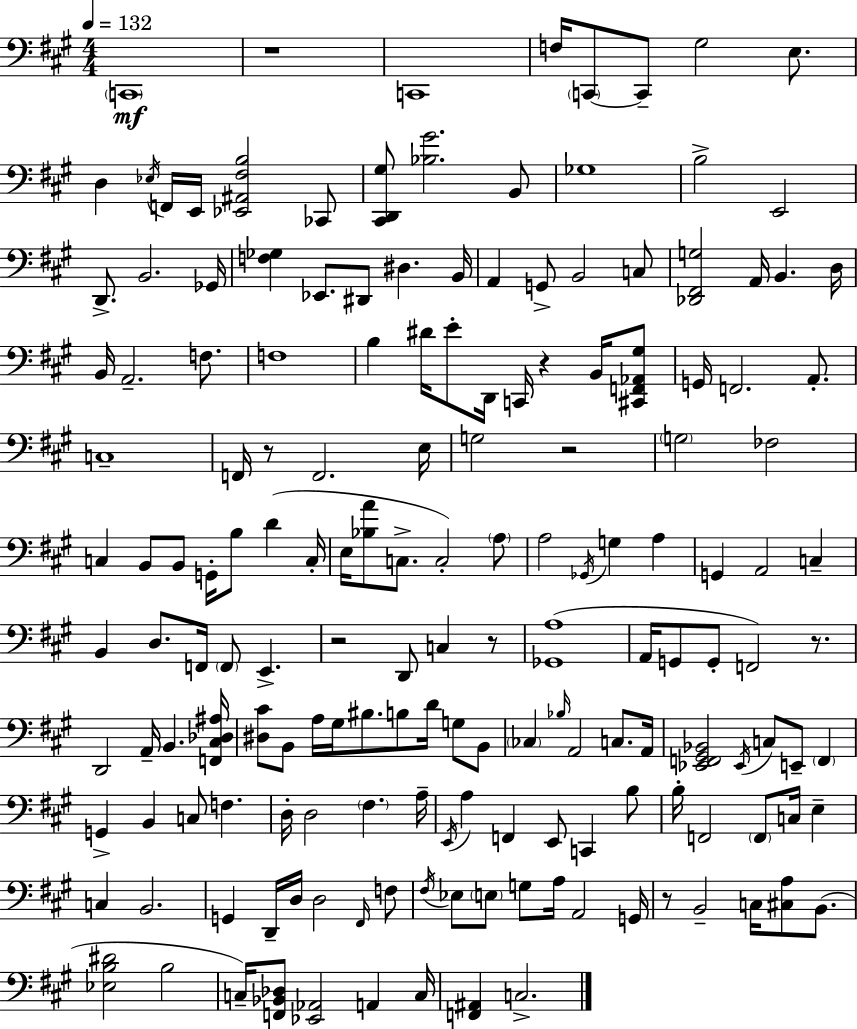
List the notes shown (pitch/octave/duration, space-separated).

C2/w R/w C2/w F3/s C2/e C2/e G#3/h E3/e. D3/q {Eb3/s} F2/s E2/s [Eb2,A#2,F#3,B3]/h Cb2/e [C#2,D2,G#3]/e [Bb3,G#4]/h. B2/e Gb3/w B3/h E2/h D2/e. B2/h. Gb2/s [F3,Gb3]/q Eb2/e. D#2/e D#3/q. B2/s A2/q G2/e B2/h C3/e [Db2,F#2,G3]/h A2/s B2/q. D3/s B2/s A2/h. F3/e. F3/w B3/q D#4/s E4/e D2/s C2/s R/q B2/s [C#2,F2,Ab2,G#3]/e G2/s F2/h. A2/e. C3/w F2/s R/e F2/h. E3/s G3/h R/h G3/h Fb3/h C3/q B2/e B2/e G2/s B3/e D4/q C3/s E3/s [Bb3,A4]/e C3/e. C3/h A3/e A3/h {Gb2/s} G3/q A3/q G2/q A2/h C3/q B2/q D3/e. F2/s F2/e E2/q. R/h D2/e C3/q R/e [Gb2,A3]/w A2/s G2/e G2/e F2/h R/e. D2/h A2/s B2/q. [F2,C#3,Db3,A#3]/s [D#3,C#4]/e B2/e A3/s G#3/s B#3/e. B3/e D4/s G3/e B2/e Cb3/q {Bb3/s} A2/h C3/e. A2/s [Eb2,F2,G#2,Bb2]/h {Eb2/s} C3/e E2/e F2/q G2/q B2/q C3/e F3/q. D3/s D3/h F#3/q. A3/s {E2/s} A3/q F2/q E2/e C2/q B3/e B3/s F2/h F2/e C3/s E3/q C3/q B2/h. G2/q D2/s D3/s D3/h {F#2/s} F3/e {F#3/s} Eb3/e E3/e G3/e A3/s A2/h G2/s R/e B2/h C3/s [C#3,A3]/e B2/e. [Eb3,B3,D#4]/h B3/h C3/s [F2,Bb2,Db3]/e [Eb2,Ab2]/h A2/q C3/s [F2,A#2]/q C3/h.